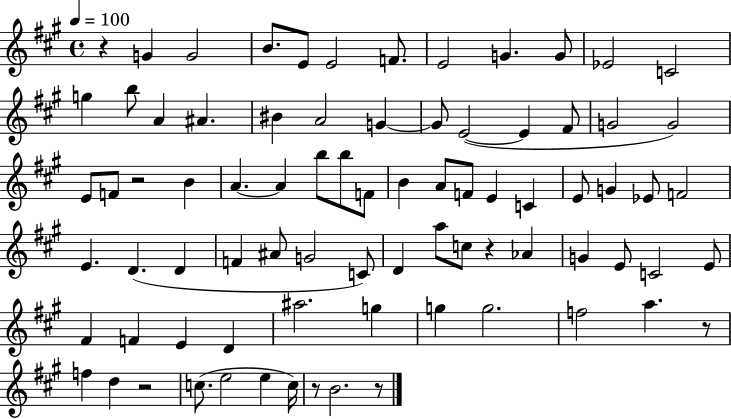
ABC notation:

X:1
T:
M:C
L:1/8
Q:1/4=100
K:A
z2 =G2 =G4 | B3/2 E E4 =F3/2 | E4 =G3 =G | _E4 =C4 |
=g2 b A2 ^A3 | ^B2 A4 =G2- | =G (E4- E2 F | =G4 =G4) |
E =F z4 B2 | A3- A2 b b =F | B2 A =F E2 =C2 | E =G2 _E =F4 |
E3 (D3 D2 | =F2 ^A =G4 =C) | D2 a =c z2 _A2 | =G2 E =C4 E |
F2 =F2 E2 D2 | ^a6 =g2 | =g2 =g6 | =f4 a3 z |
=f2 d2 z4 | (=c3/2 e4 e2 =c/2) | z B6 z |]